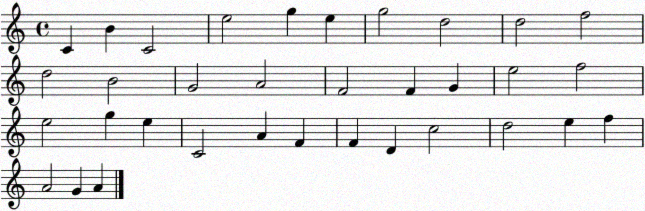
X:1
T:
M:C
L:1/8
K:C
C2 B2 C4 | e4 g2 e2 | g4 d4 | d4 f4 |
d4 B4 | G4 A4 | F4 F2 G2 | e4 f4 |
e4 g2 e2 | C4 A2 F2 | F2 D2 c4 | d4 e2 f2 |
A4 G2 A2 |]